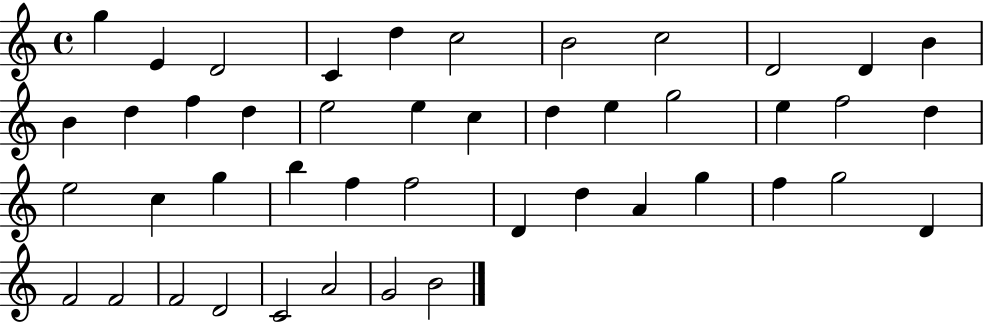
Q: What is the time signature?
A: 4/4